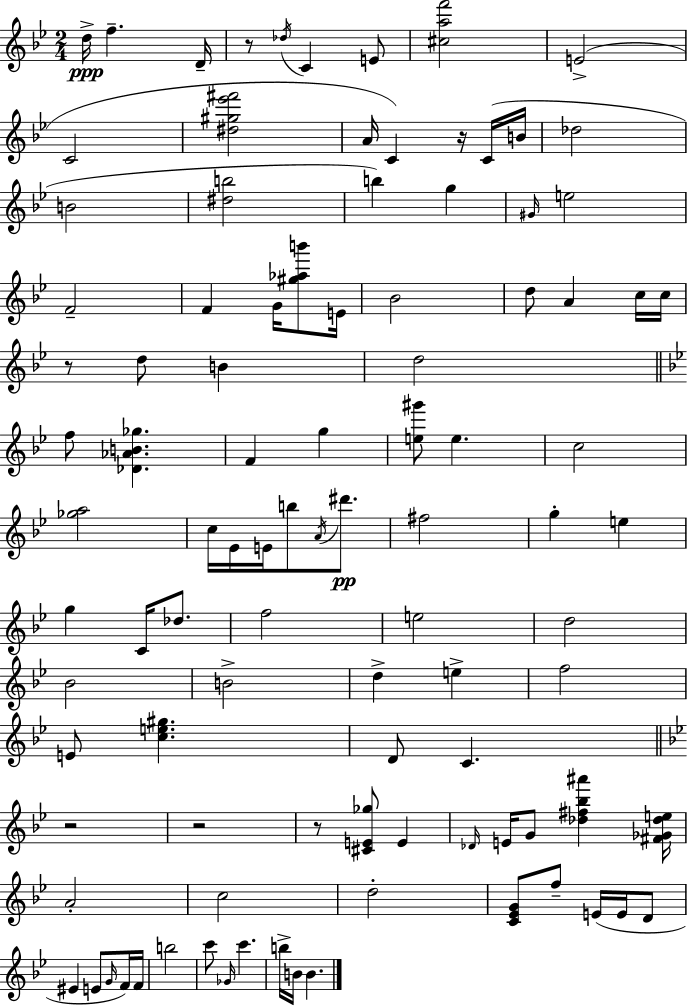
{
  \clef treble
  \numericTimeSignature
  \time 2/4
  \key g \minor
  d''16->\ppp f''4.-- d'16-- | r8 \acciaccatura { des''16 } c'4 e'8 | <cis'' a'' f'''>2 | e'2->( | \break c'2 | <dis'' gis'' ees''' fis'''>2 | a'16 c'4) r16 c'16( b'16 | des''2 | \break b'2 | <dis'' b''>2 | b''4) g''4 | \grace { gis'16 } e''2 | \break f'2-- | f'4 g'16 <gis'' aes'' b'''>8 e'16 | bes'2 | d''8 a'4 c''16 c''16 | \break r8 d''8 b'4 | d''2 | \bar "||" \break \key g \minor f''8 <des' aes' b' ges''>4. | f'4 g''4 | <e'' gis'''>8 e''4. | c''2 | \break <ges'' a''>2 | c''16 ees'16 e'16 b''8 \acciaccatura { a'16 }\pp dis'''8. | fis''2 | g''4-. e''4 | \break g''4 c'16 des''8. | f''2 | e''2 | d''2 | \break bes'2 | b'2-> | d''4-> e''4-> | f''2 | \break e'8 <c'' e'' gis''>4. | d'8 c'4. | \bar "||" \break \key g \minor r2 | r2 | r8 <cis' e' ges''>8 e'4 | \grace { des'16 } e'16 g'8 <des'' fis'' bes'' ais'''>4 <fis' ges' des'' e''>16 | \break a'2-. | c''2 | d''2-. | <c' ees' g'>8 f''8-- e'16( e'16 d'8 | \break eis'4 e'8 \grace { g'16 }) f'16 f'16 | b''2 | c'''8 \grace { ges'16 } c'''4. | b''16-> b'16 b'4. | \break \bar "|."
}